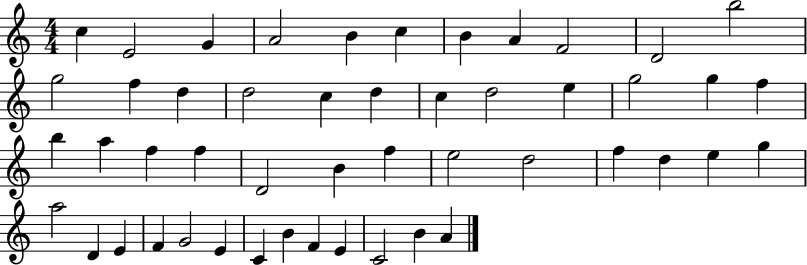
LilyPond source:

{
  \clef treble
  \numericTimeSignature
  \time 4/4
  \key c \major
  c''4 e'2 g'4 | a'2 b'4 c''4 | b'4 a'4 f'2 | d'2 b''2 | \break g''2 f''4 d''4 | d''2 c''4 d''4 | c''4 d''2 e''4 | g''2 g''4 f''4 | \break b''4 a''4 f''4 f''4 | d'2 b'4 f''4 | e''2 d''2 | f''4 d''4 e''4 g''4 | \break a''2 d'4 e'4 | f'4 g'2 e'4 | c'4 b'4 f'4 e'4 | c'2 b'4 a'4 | \break \bar "|."
}